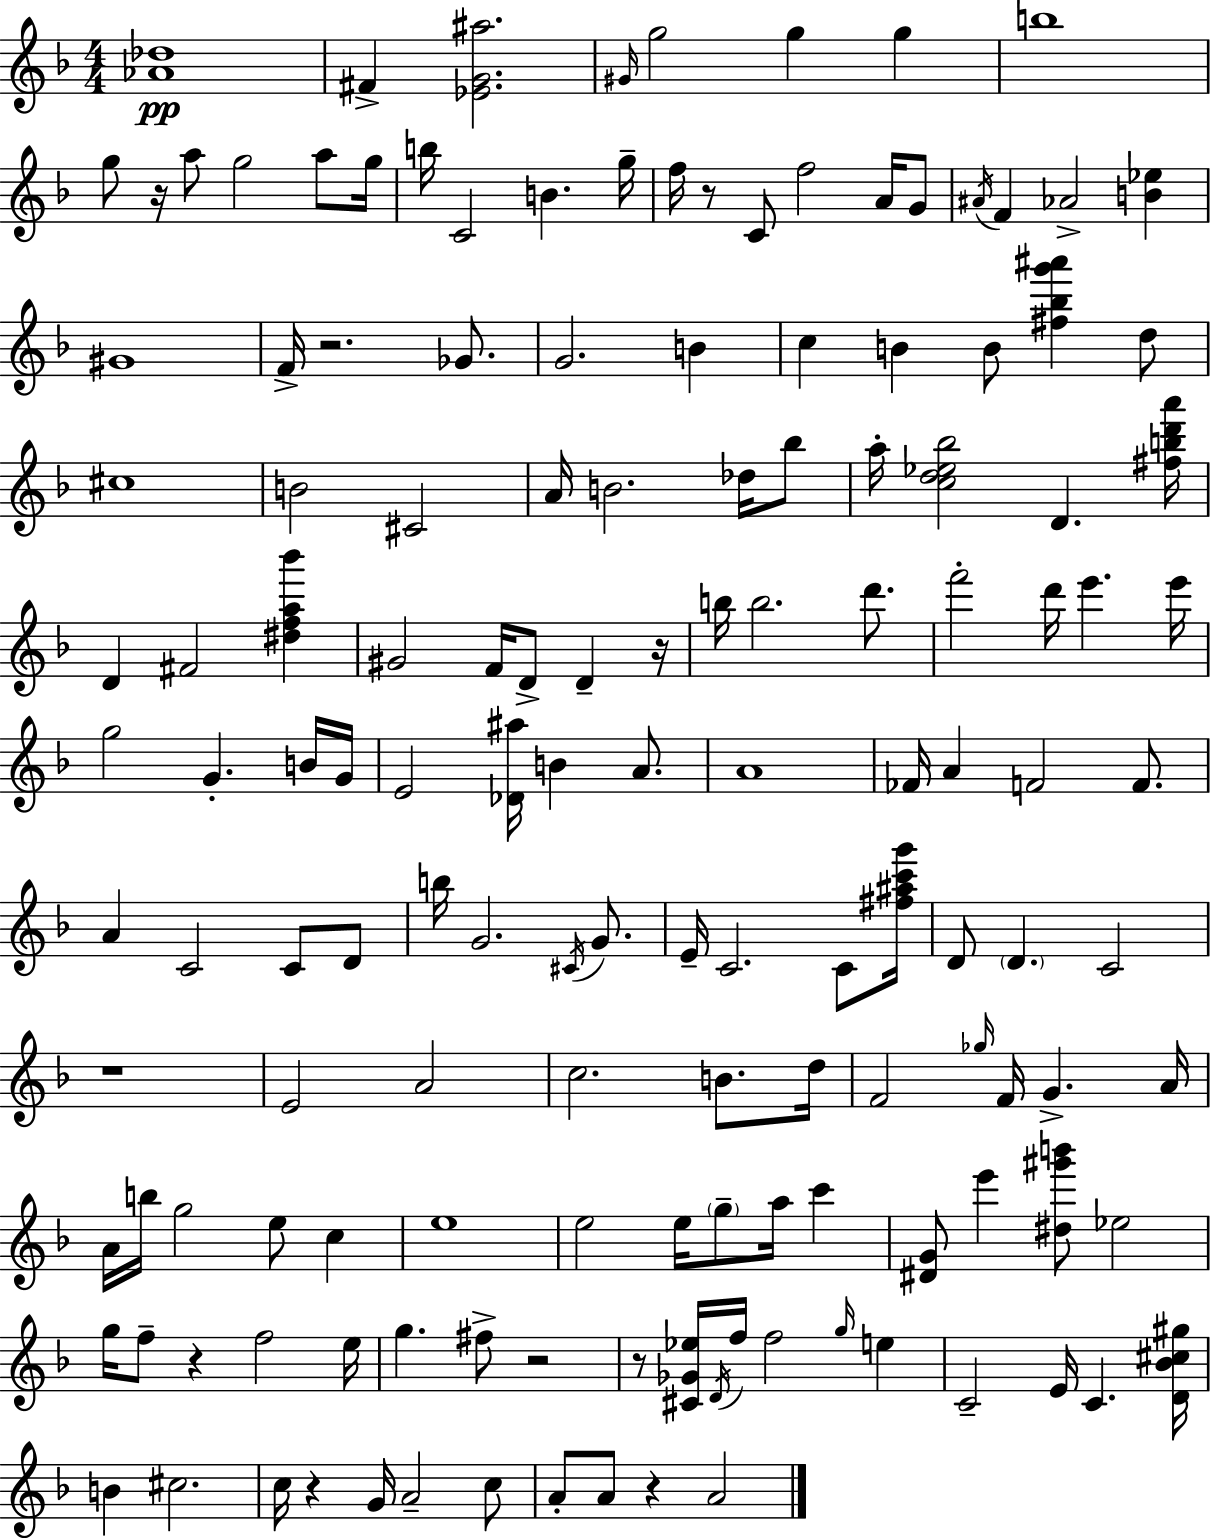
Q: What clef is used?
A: treble